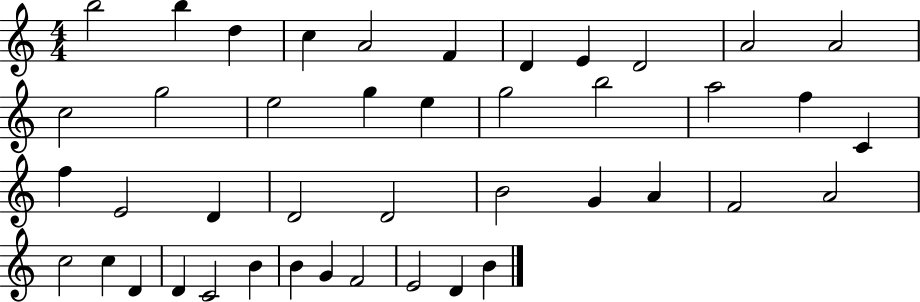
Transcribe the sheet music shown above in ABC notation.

X:1
T:
M:4/4
L:1/8
K:C
b4 b2 d2 | c2 A4 F2 | D2 E2 D4 | A4 A4 |
c4 g4 | e4 g2 e2 | g4 b4 | a4 f2 C2 |
f2 E4 D2 | D4 D4 | B4 G2 A2 | F4 A4 |
c4 c2 D2 | D2 C4 B2 | B2 G2 F4 | E4 D2 B2 |]